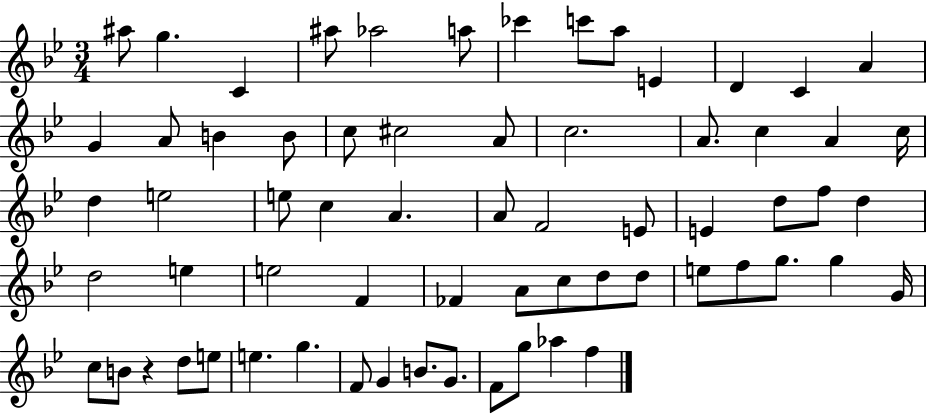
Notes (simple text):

A#5/e G5/q. C4/q A#5/e Ab5/h A5/e Cb6/q C6/e A5/e E4/q D4/q C4/q A4/q G4/q A4/e B4/q B4/e C5/e C#5/h A4/e C5/h. A4/e. C5/q A4/q C5/s D5/q E5/h E5/e C5/q A4/q. A4/e F4/h E4/e E4/q D5/e F5/e D5/q D5/h E5/q E5/h F4/q Fb4/q A4/e C5/e D5/e D5/e E5/e F5/e G5/e. G5/q G4/s C5/e B4/e R/q D5/e E5/e E5/q. G5/q. F4/e G4/q B4/e. G4/e. F4/e G5/e Ab5/q F5/q